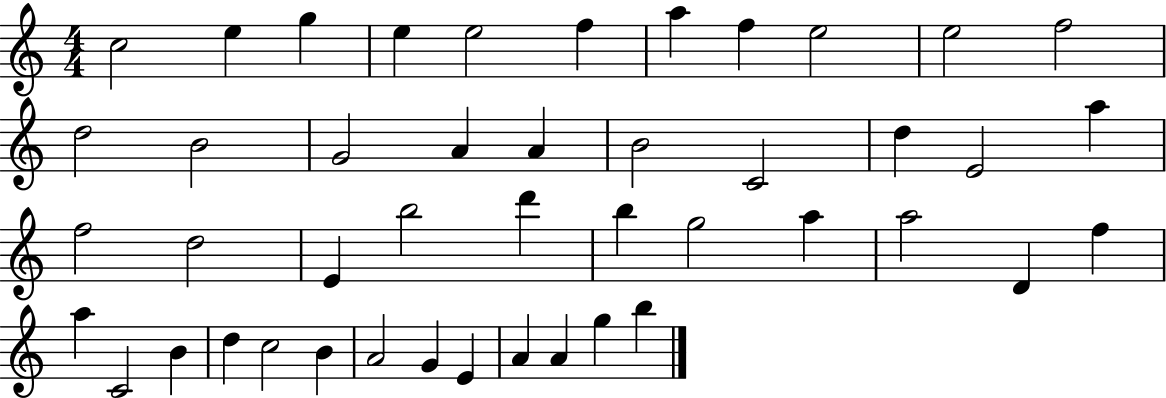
X:1
T:
M:4/4
L:1/8
K:C
c4 e2 g2 | e2 e4 f2 | a2 f2 e4 | e4 f4 |
d4 B4 | G4 A2 A2 | B4 C4 | d2 E4 a2 |
f4 d4 | E2 b4 d'2 | b2 g4 a2 | a4 D2 f2 |
a2 C4 B2 | d2 c4 B2 | A4 G2 E2 | A2 A2 g2 b2 |]